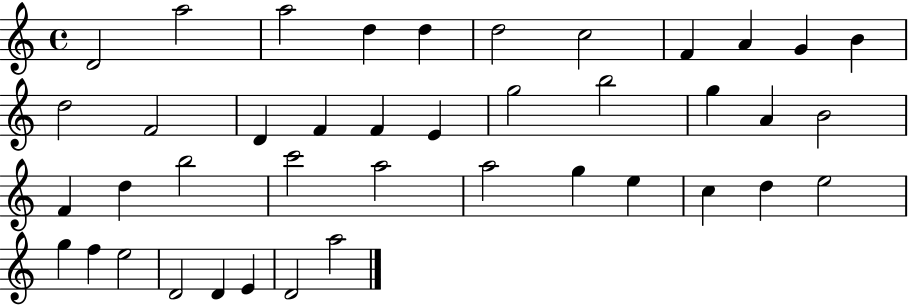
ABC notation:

X:1
T:
M:C
L:1/8
K:C
D4 a4 | a4 d2 d2 | d4 c4 | F2 A2 G2 B2 |
d4 F4 | D2 F2 F2 E2 | g4 b4 | g2 A2 B4 |
F2 d2 b4 | c'4 a4 | a4 g2 e2 | c2 d2 e4 |
g2 f2 e4 | D4 D2 E2 | D4 a4 |]